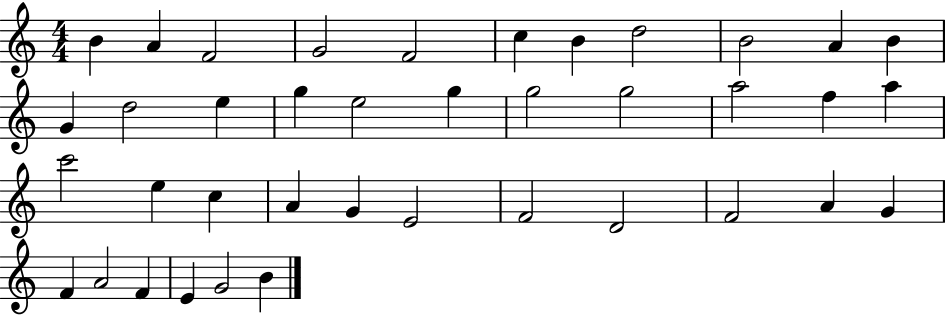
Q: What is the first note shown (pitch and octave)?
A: B4